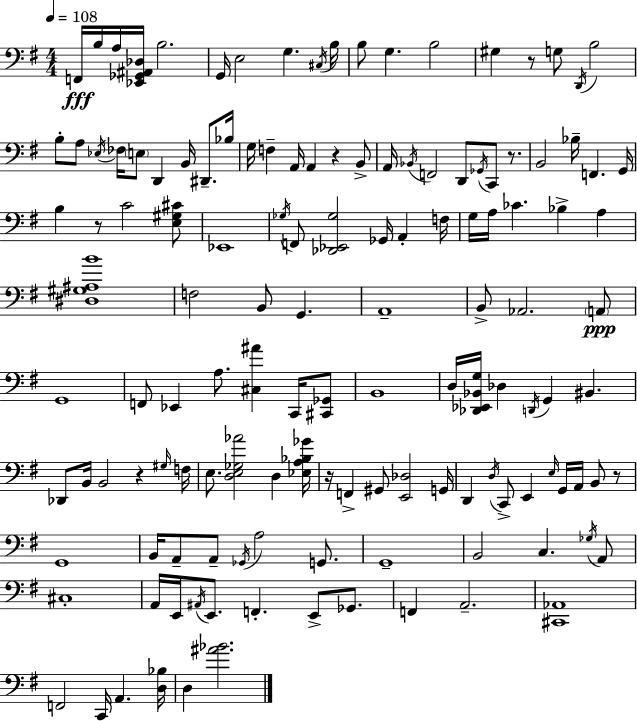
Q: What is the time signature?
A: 4/4